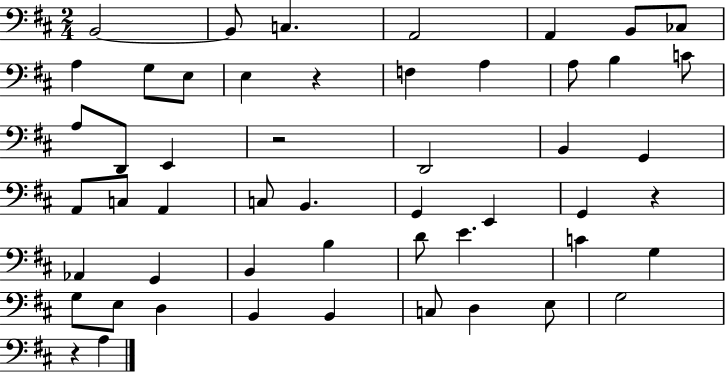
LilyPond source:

{
  \clef bass
  \numericTimeSignature
  \time 2/4
  \key d \major
  b,2~ | b,8 c4. | a,2 | a,4 b,8 ces8 | \break a4 g8 e8 | e4 r4 | f4 a4 | a8 b4 c'8 | \break a8 d,8 e,4 | r2 | d,2 | b,4 g,4 | \break a,8 c8 a,4 | c8 b,4. | g,4 e,4 | g,4 r4 | \break aes,4 g,4 | b,4 b4 | d'8 e'4. | c'4 g4 | \break g8 e8 d4 | b,4 b,4 | c8 d4 e8 | g2 | \break r4 a4 | \bar "|."
}